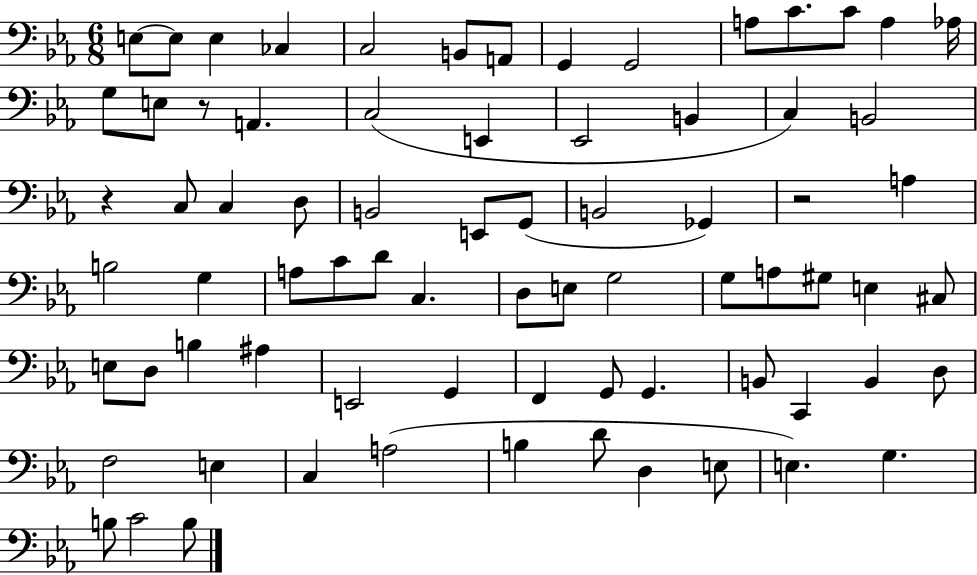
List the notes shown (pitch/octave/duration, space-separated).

E3/e E3/e E3/q Cb3/q C3/h B2/e A2/e G2/q G2/h A3/e C4/e. C4/e A3/q Ab3/s G3/e E3/e R/e A2/q. C3/h E2/q Eb2/h B2/q C3/q B2/h R/q C3/e C3/q D3/e B2/h E2/e G2/e B2/h Gb2/q R/h A3/q B3/h G3/q A3/e C4/e D4/e C3/q. D3/e E3/e G3/h G3/e A3/e G#3/e E3/q C#3/e E3/e D3/e B3/q A#3/q E2/h G2/q F2/q G2/e G2/q. B2/e C2/q B2/q D3/e F3/h E3/q C3/q A3/h B3/q D4/e D3/q E3/e E3/q. G3/q. B3/e C4/h B3/e